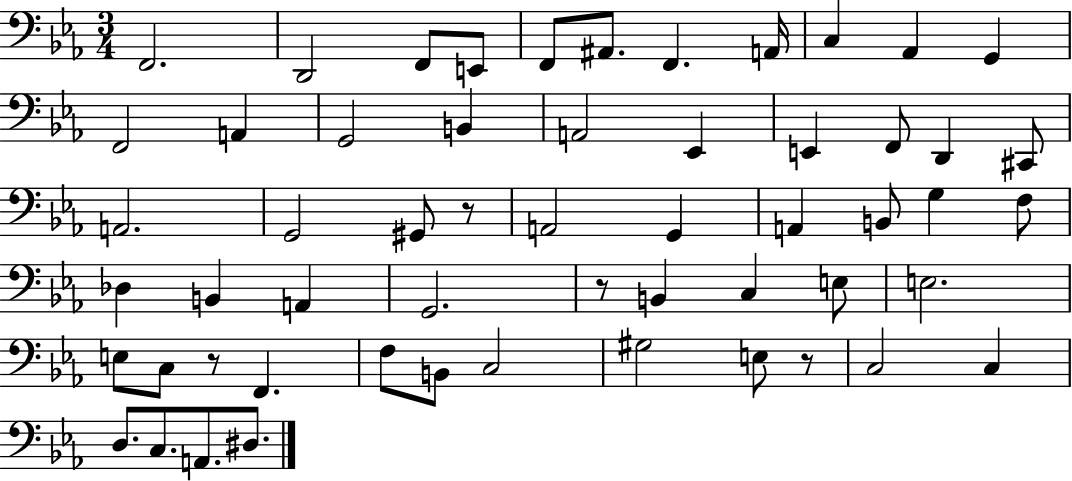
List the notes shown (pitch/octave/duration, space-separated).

F2/h. D2/h F2/e E2/e F2/e A#2/e. F2/q. A2/s C3/q Ab2/q G2/q F2/h A2/q G2/h B2/q A2/h Eb2/q E2/q F2/e D2/q C#2/e A2/h. G2/h G#2/e R/e A2/h G2/q A2/q B2/e G3/q F3/e Db3/q B2/q A2/q G2/h. R/e B2/q C3/q E3/e E3/h. E3/e C3/e R/e F2/q. F3/e B2/e C3/h G#3/h E3/e R/e C3/h C3/q D3/e. C3/e. A2/e. D#3/e.